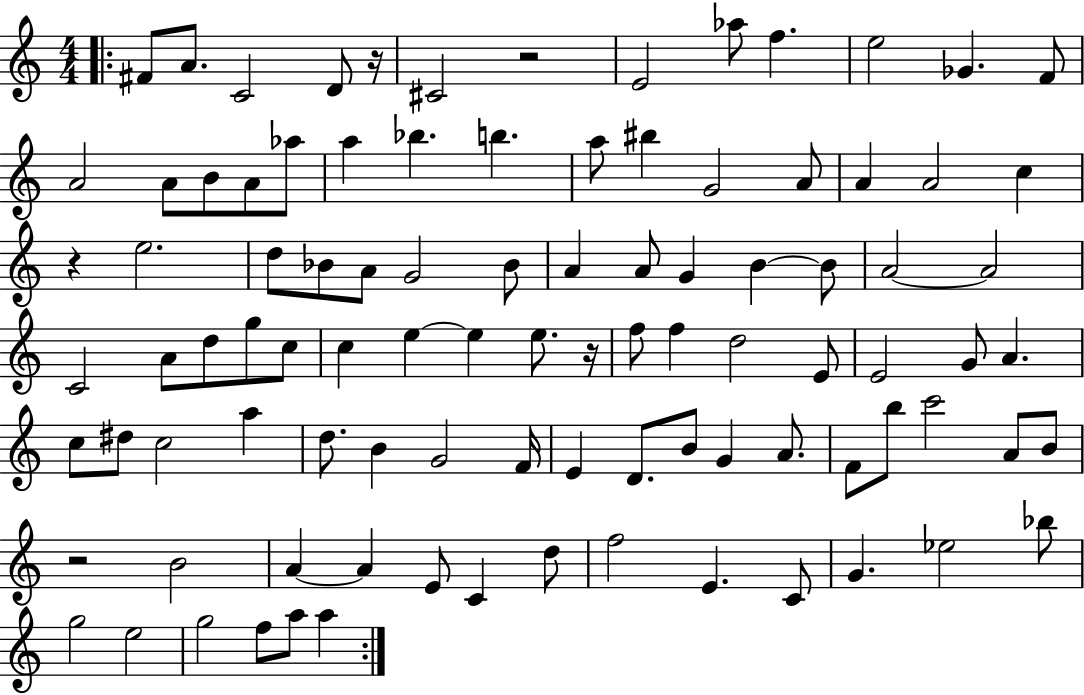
X:1
T:
M:4/4
L:1/8
K:C
|: ^F A3/2 C4 D z/2 | ^C4 z4 | E4 _a f3 | e4 _G3 F |
A4 A B A _a | a2 _b3 =b3 | a ^b2 G4 A | A2 A4 c2 |
z2 e6 | d _B A G4 _B | A2 A G2 B2- B | A4- A4 |
C4 A d g c | c2 e2- e2 e3/2 z/2 | f f2 d4 E | E4 G A3 |
c ^d c4 a2 | d3/2 B2 G4 F/2 | E2 D3/2 B G2 A3/2 | F b c'4 A B |
z4 B4 | A2- A2 E C2 d | f4 E3 C | G3 _e4 _b |
g4 e4 | g4 f a a2 :|